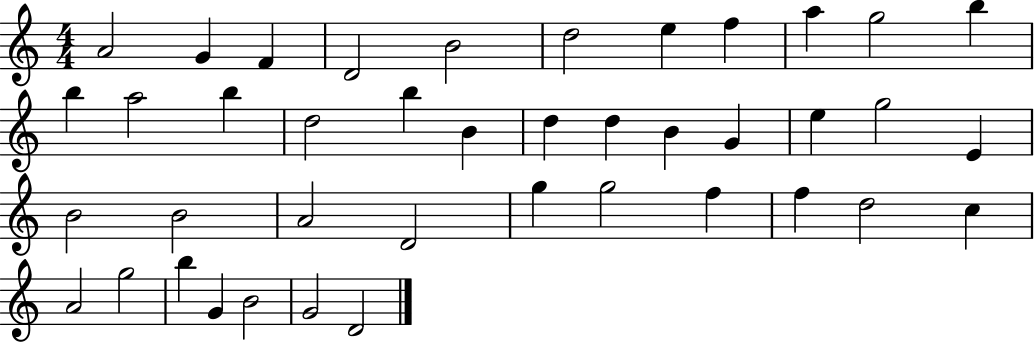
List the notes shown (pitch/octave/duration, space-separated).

A4/h G4/q F4/q D4/h B4/h D5/h E5/q F5/q A5/q G5/h B5/q B5/q A5/h B5/q D5/h B5/q B4/q D5/q D5/q B4/q G4/q E5/q G5/h E4/q B4/h B4/h A4/h D4/h G5/q G5/h F5/q F5/q D5/h C5/q A4/h G5/h B5/q G4/q B4/h G4/h D4/h